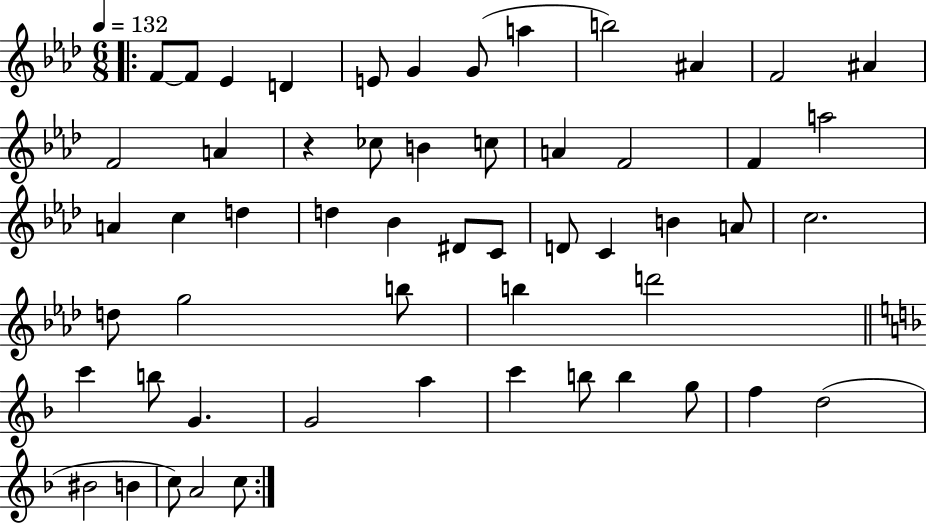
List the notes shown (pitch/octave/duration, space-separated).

F4/e F4/e Eb4/q D4/q E4/e G4/q G4/e A5/q B5/h A#4/q F4/h A#4/q F4/h A4/q R/q Cb5/e B4/q C5/e A4/q F4/h F4/q A5/h A4/q C5/q D5/q D5/q Bb4/q D#4/e C4/e D4/e C4/q B4/q A4/e C5/h. D5/e G5/h B5/e B5/q D6/h C6/q B5/e G4/q. G4/h A5/q C6/q B5/e B5/q G5/e F5/q D5/h B#4/h B4/q C5/e A4/h C5/e